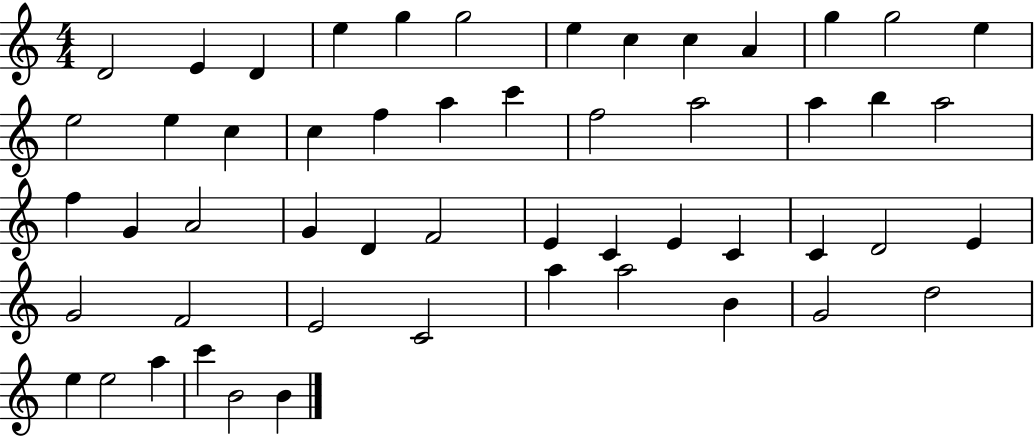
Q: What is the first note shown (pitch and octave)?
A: D4